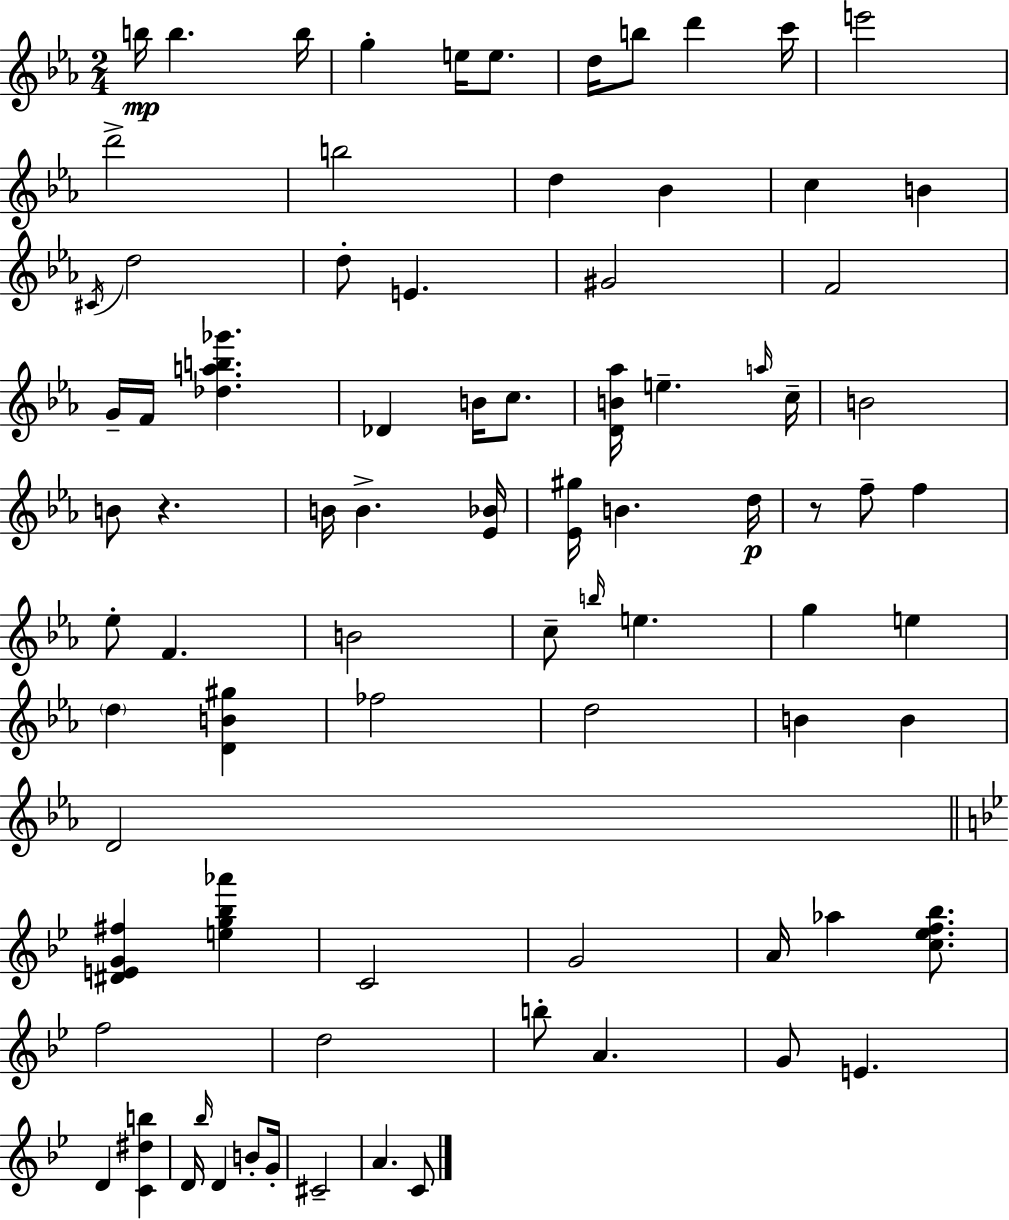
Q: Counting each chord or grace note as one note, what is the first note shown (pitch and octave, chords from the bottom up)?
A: B5